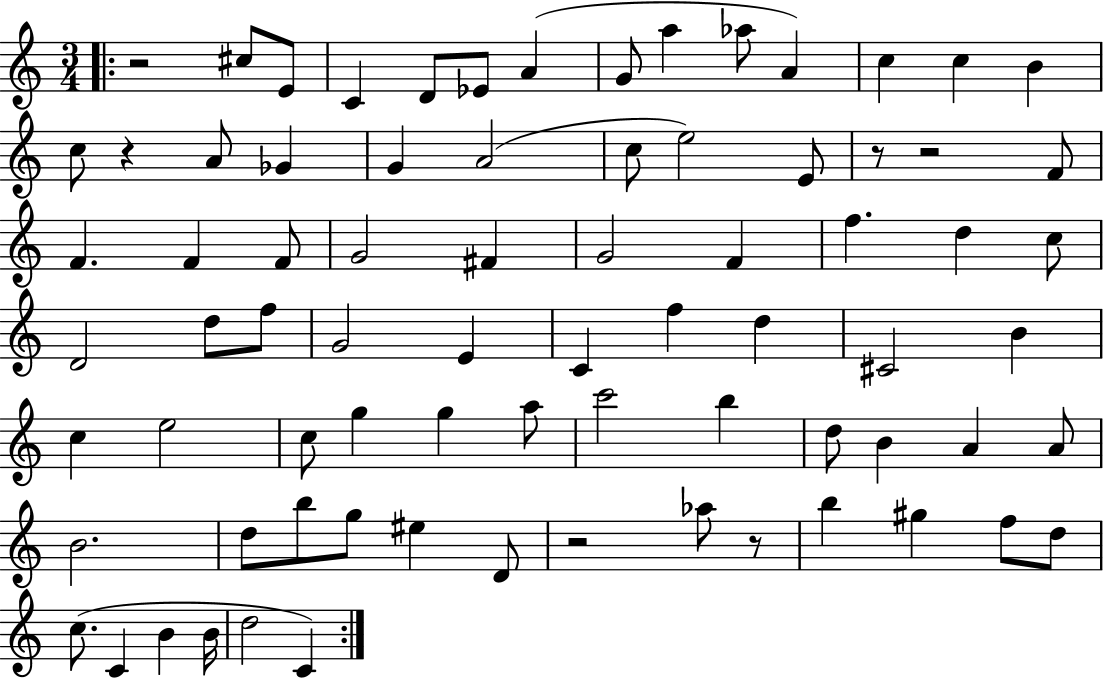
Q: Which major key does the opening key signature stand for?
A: C major